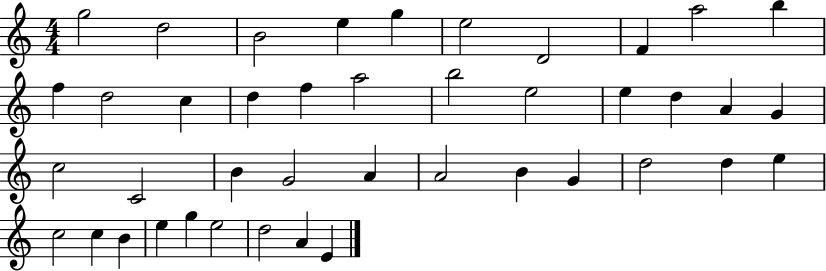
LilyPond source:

{
  \clef treble
  \numericTimeSignature
  \time 4/4
  \key c \major
  g''2 d''2 | b'2 e''4 g''4 | e''2 d'2 | f'4 a''2 b''4 | \break f''4 d''2 c''4 | d''4 f''4 a''2 | b''2 e''2 | e''4 d''4 a'4 g'4 | \break c''2 c'2 | b'4 g'2 a'4 | a'2 b'4 g'4 | d''2 d''4 e''4 | \break c''2 c''4 b'4 | e''4 g''4 e''2 | d''2 a'4 e'4 | \bar "|."
}